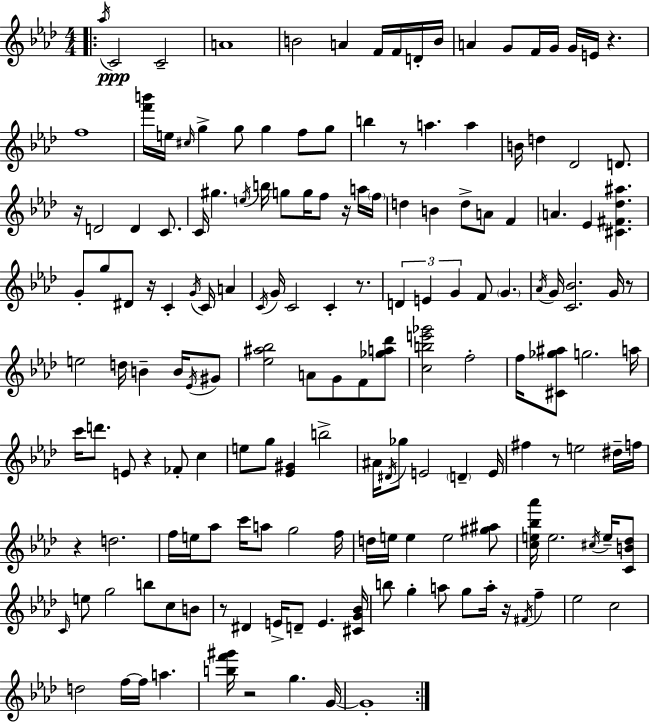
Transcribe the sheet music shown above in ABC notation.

X:1
T:
M:4/4
L:1/8
K:Ab
|: {/a/2} !ppp!C4 !tenuto!C4 | =A8 | =B4 =A2 F/2 F/2 .=D/2 =B/2 | =A2 G F/2 G/2 G/2 =E/2 z3 |
f8 | [f'=b']/2 =e/2 {^c/2} !accent!g2 g g2 f g | =b2 z =a3 =a2 | =B/2 =d2 _D4 =D3/2 |
z/2 =D4 =D2 C3/2 | C/2 ^g3 {/=e/2} =b/2 =g =g/2 f z/2 =a/2 f/2 | =d2 =B2 !accent!=d =A F2 | =A3 E2 [^C^Fd^a]3 |
.G g ^D z/2 .C2 {/G/2} C/2 =A2 | {/C/2} G/2 C4 .C2 z3/2 | (3=D2 =E2 G2 F G3 | {/A/2} G/2 [CB]6 G/2 z |
=e4 =d/2 !tenuto!=B2 =B/2 {/_E/2} ^G | [e^ab]4 =A G F [_g=ad'] | [c=b=e'_g']4 .f4 | f/2 [^C_g^a] =g6 =a/2 |
c'/2 =d'3/2 =E z2 ._F c2 | =e g [_E^G]2 !accent!=b4 | ^A/2 {/^D/2} _g =E4 !tenuto!=D2 =E/2 | ^f2 z =e4 !tenuto!^d/2 =f/2 |
z2 =d6 | f/2 =e/2 a c'/2 =a g4 f/2 | =d/2 =e/2 =e2 =e4 [^g^a] | [c=eba']/2 =e6 {/^c/2} !tenuto!=e/2 [=C=Bd] |
{C/2} =e g4 =b c =B | z ^D2 !accent!=E/2 !tenuto!=D =E3 [^CGB]/2 | =b .g2 =a g .=a/2 z/2 {/^F/2} !tenuto!=f2 | e4 c4 |
=d4 f/2- f/2 =a3 | [=bf'^g']/2 z4 =g3 =G/2- | .G8 :|